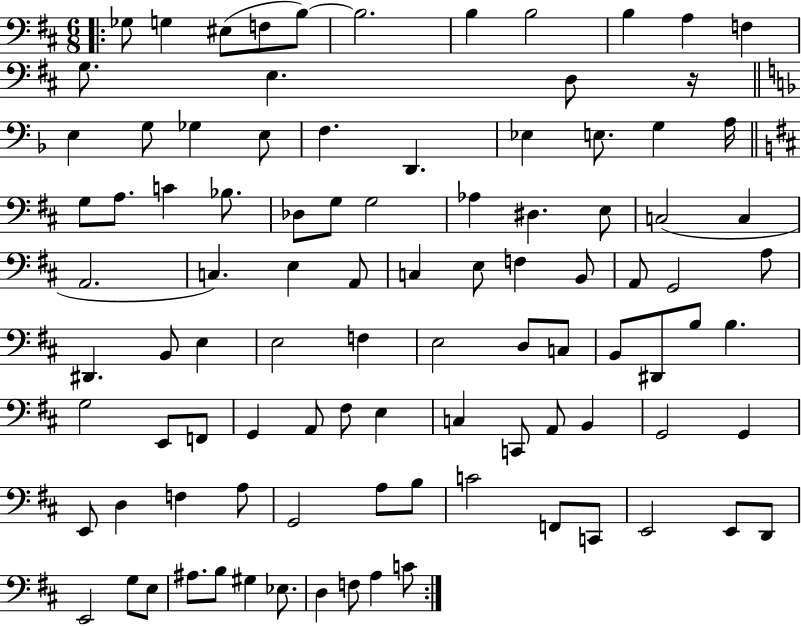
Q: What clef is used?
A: bass